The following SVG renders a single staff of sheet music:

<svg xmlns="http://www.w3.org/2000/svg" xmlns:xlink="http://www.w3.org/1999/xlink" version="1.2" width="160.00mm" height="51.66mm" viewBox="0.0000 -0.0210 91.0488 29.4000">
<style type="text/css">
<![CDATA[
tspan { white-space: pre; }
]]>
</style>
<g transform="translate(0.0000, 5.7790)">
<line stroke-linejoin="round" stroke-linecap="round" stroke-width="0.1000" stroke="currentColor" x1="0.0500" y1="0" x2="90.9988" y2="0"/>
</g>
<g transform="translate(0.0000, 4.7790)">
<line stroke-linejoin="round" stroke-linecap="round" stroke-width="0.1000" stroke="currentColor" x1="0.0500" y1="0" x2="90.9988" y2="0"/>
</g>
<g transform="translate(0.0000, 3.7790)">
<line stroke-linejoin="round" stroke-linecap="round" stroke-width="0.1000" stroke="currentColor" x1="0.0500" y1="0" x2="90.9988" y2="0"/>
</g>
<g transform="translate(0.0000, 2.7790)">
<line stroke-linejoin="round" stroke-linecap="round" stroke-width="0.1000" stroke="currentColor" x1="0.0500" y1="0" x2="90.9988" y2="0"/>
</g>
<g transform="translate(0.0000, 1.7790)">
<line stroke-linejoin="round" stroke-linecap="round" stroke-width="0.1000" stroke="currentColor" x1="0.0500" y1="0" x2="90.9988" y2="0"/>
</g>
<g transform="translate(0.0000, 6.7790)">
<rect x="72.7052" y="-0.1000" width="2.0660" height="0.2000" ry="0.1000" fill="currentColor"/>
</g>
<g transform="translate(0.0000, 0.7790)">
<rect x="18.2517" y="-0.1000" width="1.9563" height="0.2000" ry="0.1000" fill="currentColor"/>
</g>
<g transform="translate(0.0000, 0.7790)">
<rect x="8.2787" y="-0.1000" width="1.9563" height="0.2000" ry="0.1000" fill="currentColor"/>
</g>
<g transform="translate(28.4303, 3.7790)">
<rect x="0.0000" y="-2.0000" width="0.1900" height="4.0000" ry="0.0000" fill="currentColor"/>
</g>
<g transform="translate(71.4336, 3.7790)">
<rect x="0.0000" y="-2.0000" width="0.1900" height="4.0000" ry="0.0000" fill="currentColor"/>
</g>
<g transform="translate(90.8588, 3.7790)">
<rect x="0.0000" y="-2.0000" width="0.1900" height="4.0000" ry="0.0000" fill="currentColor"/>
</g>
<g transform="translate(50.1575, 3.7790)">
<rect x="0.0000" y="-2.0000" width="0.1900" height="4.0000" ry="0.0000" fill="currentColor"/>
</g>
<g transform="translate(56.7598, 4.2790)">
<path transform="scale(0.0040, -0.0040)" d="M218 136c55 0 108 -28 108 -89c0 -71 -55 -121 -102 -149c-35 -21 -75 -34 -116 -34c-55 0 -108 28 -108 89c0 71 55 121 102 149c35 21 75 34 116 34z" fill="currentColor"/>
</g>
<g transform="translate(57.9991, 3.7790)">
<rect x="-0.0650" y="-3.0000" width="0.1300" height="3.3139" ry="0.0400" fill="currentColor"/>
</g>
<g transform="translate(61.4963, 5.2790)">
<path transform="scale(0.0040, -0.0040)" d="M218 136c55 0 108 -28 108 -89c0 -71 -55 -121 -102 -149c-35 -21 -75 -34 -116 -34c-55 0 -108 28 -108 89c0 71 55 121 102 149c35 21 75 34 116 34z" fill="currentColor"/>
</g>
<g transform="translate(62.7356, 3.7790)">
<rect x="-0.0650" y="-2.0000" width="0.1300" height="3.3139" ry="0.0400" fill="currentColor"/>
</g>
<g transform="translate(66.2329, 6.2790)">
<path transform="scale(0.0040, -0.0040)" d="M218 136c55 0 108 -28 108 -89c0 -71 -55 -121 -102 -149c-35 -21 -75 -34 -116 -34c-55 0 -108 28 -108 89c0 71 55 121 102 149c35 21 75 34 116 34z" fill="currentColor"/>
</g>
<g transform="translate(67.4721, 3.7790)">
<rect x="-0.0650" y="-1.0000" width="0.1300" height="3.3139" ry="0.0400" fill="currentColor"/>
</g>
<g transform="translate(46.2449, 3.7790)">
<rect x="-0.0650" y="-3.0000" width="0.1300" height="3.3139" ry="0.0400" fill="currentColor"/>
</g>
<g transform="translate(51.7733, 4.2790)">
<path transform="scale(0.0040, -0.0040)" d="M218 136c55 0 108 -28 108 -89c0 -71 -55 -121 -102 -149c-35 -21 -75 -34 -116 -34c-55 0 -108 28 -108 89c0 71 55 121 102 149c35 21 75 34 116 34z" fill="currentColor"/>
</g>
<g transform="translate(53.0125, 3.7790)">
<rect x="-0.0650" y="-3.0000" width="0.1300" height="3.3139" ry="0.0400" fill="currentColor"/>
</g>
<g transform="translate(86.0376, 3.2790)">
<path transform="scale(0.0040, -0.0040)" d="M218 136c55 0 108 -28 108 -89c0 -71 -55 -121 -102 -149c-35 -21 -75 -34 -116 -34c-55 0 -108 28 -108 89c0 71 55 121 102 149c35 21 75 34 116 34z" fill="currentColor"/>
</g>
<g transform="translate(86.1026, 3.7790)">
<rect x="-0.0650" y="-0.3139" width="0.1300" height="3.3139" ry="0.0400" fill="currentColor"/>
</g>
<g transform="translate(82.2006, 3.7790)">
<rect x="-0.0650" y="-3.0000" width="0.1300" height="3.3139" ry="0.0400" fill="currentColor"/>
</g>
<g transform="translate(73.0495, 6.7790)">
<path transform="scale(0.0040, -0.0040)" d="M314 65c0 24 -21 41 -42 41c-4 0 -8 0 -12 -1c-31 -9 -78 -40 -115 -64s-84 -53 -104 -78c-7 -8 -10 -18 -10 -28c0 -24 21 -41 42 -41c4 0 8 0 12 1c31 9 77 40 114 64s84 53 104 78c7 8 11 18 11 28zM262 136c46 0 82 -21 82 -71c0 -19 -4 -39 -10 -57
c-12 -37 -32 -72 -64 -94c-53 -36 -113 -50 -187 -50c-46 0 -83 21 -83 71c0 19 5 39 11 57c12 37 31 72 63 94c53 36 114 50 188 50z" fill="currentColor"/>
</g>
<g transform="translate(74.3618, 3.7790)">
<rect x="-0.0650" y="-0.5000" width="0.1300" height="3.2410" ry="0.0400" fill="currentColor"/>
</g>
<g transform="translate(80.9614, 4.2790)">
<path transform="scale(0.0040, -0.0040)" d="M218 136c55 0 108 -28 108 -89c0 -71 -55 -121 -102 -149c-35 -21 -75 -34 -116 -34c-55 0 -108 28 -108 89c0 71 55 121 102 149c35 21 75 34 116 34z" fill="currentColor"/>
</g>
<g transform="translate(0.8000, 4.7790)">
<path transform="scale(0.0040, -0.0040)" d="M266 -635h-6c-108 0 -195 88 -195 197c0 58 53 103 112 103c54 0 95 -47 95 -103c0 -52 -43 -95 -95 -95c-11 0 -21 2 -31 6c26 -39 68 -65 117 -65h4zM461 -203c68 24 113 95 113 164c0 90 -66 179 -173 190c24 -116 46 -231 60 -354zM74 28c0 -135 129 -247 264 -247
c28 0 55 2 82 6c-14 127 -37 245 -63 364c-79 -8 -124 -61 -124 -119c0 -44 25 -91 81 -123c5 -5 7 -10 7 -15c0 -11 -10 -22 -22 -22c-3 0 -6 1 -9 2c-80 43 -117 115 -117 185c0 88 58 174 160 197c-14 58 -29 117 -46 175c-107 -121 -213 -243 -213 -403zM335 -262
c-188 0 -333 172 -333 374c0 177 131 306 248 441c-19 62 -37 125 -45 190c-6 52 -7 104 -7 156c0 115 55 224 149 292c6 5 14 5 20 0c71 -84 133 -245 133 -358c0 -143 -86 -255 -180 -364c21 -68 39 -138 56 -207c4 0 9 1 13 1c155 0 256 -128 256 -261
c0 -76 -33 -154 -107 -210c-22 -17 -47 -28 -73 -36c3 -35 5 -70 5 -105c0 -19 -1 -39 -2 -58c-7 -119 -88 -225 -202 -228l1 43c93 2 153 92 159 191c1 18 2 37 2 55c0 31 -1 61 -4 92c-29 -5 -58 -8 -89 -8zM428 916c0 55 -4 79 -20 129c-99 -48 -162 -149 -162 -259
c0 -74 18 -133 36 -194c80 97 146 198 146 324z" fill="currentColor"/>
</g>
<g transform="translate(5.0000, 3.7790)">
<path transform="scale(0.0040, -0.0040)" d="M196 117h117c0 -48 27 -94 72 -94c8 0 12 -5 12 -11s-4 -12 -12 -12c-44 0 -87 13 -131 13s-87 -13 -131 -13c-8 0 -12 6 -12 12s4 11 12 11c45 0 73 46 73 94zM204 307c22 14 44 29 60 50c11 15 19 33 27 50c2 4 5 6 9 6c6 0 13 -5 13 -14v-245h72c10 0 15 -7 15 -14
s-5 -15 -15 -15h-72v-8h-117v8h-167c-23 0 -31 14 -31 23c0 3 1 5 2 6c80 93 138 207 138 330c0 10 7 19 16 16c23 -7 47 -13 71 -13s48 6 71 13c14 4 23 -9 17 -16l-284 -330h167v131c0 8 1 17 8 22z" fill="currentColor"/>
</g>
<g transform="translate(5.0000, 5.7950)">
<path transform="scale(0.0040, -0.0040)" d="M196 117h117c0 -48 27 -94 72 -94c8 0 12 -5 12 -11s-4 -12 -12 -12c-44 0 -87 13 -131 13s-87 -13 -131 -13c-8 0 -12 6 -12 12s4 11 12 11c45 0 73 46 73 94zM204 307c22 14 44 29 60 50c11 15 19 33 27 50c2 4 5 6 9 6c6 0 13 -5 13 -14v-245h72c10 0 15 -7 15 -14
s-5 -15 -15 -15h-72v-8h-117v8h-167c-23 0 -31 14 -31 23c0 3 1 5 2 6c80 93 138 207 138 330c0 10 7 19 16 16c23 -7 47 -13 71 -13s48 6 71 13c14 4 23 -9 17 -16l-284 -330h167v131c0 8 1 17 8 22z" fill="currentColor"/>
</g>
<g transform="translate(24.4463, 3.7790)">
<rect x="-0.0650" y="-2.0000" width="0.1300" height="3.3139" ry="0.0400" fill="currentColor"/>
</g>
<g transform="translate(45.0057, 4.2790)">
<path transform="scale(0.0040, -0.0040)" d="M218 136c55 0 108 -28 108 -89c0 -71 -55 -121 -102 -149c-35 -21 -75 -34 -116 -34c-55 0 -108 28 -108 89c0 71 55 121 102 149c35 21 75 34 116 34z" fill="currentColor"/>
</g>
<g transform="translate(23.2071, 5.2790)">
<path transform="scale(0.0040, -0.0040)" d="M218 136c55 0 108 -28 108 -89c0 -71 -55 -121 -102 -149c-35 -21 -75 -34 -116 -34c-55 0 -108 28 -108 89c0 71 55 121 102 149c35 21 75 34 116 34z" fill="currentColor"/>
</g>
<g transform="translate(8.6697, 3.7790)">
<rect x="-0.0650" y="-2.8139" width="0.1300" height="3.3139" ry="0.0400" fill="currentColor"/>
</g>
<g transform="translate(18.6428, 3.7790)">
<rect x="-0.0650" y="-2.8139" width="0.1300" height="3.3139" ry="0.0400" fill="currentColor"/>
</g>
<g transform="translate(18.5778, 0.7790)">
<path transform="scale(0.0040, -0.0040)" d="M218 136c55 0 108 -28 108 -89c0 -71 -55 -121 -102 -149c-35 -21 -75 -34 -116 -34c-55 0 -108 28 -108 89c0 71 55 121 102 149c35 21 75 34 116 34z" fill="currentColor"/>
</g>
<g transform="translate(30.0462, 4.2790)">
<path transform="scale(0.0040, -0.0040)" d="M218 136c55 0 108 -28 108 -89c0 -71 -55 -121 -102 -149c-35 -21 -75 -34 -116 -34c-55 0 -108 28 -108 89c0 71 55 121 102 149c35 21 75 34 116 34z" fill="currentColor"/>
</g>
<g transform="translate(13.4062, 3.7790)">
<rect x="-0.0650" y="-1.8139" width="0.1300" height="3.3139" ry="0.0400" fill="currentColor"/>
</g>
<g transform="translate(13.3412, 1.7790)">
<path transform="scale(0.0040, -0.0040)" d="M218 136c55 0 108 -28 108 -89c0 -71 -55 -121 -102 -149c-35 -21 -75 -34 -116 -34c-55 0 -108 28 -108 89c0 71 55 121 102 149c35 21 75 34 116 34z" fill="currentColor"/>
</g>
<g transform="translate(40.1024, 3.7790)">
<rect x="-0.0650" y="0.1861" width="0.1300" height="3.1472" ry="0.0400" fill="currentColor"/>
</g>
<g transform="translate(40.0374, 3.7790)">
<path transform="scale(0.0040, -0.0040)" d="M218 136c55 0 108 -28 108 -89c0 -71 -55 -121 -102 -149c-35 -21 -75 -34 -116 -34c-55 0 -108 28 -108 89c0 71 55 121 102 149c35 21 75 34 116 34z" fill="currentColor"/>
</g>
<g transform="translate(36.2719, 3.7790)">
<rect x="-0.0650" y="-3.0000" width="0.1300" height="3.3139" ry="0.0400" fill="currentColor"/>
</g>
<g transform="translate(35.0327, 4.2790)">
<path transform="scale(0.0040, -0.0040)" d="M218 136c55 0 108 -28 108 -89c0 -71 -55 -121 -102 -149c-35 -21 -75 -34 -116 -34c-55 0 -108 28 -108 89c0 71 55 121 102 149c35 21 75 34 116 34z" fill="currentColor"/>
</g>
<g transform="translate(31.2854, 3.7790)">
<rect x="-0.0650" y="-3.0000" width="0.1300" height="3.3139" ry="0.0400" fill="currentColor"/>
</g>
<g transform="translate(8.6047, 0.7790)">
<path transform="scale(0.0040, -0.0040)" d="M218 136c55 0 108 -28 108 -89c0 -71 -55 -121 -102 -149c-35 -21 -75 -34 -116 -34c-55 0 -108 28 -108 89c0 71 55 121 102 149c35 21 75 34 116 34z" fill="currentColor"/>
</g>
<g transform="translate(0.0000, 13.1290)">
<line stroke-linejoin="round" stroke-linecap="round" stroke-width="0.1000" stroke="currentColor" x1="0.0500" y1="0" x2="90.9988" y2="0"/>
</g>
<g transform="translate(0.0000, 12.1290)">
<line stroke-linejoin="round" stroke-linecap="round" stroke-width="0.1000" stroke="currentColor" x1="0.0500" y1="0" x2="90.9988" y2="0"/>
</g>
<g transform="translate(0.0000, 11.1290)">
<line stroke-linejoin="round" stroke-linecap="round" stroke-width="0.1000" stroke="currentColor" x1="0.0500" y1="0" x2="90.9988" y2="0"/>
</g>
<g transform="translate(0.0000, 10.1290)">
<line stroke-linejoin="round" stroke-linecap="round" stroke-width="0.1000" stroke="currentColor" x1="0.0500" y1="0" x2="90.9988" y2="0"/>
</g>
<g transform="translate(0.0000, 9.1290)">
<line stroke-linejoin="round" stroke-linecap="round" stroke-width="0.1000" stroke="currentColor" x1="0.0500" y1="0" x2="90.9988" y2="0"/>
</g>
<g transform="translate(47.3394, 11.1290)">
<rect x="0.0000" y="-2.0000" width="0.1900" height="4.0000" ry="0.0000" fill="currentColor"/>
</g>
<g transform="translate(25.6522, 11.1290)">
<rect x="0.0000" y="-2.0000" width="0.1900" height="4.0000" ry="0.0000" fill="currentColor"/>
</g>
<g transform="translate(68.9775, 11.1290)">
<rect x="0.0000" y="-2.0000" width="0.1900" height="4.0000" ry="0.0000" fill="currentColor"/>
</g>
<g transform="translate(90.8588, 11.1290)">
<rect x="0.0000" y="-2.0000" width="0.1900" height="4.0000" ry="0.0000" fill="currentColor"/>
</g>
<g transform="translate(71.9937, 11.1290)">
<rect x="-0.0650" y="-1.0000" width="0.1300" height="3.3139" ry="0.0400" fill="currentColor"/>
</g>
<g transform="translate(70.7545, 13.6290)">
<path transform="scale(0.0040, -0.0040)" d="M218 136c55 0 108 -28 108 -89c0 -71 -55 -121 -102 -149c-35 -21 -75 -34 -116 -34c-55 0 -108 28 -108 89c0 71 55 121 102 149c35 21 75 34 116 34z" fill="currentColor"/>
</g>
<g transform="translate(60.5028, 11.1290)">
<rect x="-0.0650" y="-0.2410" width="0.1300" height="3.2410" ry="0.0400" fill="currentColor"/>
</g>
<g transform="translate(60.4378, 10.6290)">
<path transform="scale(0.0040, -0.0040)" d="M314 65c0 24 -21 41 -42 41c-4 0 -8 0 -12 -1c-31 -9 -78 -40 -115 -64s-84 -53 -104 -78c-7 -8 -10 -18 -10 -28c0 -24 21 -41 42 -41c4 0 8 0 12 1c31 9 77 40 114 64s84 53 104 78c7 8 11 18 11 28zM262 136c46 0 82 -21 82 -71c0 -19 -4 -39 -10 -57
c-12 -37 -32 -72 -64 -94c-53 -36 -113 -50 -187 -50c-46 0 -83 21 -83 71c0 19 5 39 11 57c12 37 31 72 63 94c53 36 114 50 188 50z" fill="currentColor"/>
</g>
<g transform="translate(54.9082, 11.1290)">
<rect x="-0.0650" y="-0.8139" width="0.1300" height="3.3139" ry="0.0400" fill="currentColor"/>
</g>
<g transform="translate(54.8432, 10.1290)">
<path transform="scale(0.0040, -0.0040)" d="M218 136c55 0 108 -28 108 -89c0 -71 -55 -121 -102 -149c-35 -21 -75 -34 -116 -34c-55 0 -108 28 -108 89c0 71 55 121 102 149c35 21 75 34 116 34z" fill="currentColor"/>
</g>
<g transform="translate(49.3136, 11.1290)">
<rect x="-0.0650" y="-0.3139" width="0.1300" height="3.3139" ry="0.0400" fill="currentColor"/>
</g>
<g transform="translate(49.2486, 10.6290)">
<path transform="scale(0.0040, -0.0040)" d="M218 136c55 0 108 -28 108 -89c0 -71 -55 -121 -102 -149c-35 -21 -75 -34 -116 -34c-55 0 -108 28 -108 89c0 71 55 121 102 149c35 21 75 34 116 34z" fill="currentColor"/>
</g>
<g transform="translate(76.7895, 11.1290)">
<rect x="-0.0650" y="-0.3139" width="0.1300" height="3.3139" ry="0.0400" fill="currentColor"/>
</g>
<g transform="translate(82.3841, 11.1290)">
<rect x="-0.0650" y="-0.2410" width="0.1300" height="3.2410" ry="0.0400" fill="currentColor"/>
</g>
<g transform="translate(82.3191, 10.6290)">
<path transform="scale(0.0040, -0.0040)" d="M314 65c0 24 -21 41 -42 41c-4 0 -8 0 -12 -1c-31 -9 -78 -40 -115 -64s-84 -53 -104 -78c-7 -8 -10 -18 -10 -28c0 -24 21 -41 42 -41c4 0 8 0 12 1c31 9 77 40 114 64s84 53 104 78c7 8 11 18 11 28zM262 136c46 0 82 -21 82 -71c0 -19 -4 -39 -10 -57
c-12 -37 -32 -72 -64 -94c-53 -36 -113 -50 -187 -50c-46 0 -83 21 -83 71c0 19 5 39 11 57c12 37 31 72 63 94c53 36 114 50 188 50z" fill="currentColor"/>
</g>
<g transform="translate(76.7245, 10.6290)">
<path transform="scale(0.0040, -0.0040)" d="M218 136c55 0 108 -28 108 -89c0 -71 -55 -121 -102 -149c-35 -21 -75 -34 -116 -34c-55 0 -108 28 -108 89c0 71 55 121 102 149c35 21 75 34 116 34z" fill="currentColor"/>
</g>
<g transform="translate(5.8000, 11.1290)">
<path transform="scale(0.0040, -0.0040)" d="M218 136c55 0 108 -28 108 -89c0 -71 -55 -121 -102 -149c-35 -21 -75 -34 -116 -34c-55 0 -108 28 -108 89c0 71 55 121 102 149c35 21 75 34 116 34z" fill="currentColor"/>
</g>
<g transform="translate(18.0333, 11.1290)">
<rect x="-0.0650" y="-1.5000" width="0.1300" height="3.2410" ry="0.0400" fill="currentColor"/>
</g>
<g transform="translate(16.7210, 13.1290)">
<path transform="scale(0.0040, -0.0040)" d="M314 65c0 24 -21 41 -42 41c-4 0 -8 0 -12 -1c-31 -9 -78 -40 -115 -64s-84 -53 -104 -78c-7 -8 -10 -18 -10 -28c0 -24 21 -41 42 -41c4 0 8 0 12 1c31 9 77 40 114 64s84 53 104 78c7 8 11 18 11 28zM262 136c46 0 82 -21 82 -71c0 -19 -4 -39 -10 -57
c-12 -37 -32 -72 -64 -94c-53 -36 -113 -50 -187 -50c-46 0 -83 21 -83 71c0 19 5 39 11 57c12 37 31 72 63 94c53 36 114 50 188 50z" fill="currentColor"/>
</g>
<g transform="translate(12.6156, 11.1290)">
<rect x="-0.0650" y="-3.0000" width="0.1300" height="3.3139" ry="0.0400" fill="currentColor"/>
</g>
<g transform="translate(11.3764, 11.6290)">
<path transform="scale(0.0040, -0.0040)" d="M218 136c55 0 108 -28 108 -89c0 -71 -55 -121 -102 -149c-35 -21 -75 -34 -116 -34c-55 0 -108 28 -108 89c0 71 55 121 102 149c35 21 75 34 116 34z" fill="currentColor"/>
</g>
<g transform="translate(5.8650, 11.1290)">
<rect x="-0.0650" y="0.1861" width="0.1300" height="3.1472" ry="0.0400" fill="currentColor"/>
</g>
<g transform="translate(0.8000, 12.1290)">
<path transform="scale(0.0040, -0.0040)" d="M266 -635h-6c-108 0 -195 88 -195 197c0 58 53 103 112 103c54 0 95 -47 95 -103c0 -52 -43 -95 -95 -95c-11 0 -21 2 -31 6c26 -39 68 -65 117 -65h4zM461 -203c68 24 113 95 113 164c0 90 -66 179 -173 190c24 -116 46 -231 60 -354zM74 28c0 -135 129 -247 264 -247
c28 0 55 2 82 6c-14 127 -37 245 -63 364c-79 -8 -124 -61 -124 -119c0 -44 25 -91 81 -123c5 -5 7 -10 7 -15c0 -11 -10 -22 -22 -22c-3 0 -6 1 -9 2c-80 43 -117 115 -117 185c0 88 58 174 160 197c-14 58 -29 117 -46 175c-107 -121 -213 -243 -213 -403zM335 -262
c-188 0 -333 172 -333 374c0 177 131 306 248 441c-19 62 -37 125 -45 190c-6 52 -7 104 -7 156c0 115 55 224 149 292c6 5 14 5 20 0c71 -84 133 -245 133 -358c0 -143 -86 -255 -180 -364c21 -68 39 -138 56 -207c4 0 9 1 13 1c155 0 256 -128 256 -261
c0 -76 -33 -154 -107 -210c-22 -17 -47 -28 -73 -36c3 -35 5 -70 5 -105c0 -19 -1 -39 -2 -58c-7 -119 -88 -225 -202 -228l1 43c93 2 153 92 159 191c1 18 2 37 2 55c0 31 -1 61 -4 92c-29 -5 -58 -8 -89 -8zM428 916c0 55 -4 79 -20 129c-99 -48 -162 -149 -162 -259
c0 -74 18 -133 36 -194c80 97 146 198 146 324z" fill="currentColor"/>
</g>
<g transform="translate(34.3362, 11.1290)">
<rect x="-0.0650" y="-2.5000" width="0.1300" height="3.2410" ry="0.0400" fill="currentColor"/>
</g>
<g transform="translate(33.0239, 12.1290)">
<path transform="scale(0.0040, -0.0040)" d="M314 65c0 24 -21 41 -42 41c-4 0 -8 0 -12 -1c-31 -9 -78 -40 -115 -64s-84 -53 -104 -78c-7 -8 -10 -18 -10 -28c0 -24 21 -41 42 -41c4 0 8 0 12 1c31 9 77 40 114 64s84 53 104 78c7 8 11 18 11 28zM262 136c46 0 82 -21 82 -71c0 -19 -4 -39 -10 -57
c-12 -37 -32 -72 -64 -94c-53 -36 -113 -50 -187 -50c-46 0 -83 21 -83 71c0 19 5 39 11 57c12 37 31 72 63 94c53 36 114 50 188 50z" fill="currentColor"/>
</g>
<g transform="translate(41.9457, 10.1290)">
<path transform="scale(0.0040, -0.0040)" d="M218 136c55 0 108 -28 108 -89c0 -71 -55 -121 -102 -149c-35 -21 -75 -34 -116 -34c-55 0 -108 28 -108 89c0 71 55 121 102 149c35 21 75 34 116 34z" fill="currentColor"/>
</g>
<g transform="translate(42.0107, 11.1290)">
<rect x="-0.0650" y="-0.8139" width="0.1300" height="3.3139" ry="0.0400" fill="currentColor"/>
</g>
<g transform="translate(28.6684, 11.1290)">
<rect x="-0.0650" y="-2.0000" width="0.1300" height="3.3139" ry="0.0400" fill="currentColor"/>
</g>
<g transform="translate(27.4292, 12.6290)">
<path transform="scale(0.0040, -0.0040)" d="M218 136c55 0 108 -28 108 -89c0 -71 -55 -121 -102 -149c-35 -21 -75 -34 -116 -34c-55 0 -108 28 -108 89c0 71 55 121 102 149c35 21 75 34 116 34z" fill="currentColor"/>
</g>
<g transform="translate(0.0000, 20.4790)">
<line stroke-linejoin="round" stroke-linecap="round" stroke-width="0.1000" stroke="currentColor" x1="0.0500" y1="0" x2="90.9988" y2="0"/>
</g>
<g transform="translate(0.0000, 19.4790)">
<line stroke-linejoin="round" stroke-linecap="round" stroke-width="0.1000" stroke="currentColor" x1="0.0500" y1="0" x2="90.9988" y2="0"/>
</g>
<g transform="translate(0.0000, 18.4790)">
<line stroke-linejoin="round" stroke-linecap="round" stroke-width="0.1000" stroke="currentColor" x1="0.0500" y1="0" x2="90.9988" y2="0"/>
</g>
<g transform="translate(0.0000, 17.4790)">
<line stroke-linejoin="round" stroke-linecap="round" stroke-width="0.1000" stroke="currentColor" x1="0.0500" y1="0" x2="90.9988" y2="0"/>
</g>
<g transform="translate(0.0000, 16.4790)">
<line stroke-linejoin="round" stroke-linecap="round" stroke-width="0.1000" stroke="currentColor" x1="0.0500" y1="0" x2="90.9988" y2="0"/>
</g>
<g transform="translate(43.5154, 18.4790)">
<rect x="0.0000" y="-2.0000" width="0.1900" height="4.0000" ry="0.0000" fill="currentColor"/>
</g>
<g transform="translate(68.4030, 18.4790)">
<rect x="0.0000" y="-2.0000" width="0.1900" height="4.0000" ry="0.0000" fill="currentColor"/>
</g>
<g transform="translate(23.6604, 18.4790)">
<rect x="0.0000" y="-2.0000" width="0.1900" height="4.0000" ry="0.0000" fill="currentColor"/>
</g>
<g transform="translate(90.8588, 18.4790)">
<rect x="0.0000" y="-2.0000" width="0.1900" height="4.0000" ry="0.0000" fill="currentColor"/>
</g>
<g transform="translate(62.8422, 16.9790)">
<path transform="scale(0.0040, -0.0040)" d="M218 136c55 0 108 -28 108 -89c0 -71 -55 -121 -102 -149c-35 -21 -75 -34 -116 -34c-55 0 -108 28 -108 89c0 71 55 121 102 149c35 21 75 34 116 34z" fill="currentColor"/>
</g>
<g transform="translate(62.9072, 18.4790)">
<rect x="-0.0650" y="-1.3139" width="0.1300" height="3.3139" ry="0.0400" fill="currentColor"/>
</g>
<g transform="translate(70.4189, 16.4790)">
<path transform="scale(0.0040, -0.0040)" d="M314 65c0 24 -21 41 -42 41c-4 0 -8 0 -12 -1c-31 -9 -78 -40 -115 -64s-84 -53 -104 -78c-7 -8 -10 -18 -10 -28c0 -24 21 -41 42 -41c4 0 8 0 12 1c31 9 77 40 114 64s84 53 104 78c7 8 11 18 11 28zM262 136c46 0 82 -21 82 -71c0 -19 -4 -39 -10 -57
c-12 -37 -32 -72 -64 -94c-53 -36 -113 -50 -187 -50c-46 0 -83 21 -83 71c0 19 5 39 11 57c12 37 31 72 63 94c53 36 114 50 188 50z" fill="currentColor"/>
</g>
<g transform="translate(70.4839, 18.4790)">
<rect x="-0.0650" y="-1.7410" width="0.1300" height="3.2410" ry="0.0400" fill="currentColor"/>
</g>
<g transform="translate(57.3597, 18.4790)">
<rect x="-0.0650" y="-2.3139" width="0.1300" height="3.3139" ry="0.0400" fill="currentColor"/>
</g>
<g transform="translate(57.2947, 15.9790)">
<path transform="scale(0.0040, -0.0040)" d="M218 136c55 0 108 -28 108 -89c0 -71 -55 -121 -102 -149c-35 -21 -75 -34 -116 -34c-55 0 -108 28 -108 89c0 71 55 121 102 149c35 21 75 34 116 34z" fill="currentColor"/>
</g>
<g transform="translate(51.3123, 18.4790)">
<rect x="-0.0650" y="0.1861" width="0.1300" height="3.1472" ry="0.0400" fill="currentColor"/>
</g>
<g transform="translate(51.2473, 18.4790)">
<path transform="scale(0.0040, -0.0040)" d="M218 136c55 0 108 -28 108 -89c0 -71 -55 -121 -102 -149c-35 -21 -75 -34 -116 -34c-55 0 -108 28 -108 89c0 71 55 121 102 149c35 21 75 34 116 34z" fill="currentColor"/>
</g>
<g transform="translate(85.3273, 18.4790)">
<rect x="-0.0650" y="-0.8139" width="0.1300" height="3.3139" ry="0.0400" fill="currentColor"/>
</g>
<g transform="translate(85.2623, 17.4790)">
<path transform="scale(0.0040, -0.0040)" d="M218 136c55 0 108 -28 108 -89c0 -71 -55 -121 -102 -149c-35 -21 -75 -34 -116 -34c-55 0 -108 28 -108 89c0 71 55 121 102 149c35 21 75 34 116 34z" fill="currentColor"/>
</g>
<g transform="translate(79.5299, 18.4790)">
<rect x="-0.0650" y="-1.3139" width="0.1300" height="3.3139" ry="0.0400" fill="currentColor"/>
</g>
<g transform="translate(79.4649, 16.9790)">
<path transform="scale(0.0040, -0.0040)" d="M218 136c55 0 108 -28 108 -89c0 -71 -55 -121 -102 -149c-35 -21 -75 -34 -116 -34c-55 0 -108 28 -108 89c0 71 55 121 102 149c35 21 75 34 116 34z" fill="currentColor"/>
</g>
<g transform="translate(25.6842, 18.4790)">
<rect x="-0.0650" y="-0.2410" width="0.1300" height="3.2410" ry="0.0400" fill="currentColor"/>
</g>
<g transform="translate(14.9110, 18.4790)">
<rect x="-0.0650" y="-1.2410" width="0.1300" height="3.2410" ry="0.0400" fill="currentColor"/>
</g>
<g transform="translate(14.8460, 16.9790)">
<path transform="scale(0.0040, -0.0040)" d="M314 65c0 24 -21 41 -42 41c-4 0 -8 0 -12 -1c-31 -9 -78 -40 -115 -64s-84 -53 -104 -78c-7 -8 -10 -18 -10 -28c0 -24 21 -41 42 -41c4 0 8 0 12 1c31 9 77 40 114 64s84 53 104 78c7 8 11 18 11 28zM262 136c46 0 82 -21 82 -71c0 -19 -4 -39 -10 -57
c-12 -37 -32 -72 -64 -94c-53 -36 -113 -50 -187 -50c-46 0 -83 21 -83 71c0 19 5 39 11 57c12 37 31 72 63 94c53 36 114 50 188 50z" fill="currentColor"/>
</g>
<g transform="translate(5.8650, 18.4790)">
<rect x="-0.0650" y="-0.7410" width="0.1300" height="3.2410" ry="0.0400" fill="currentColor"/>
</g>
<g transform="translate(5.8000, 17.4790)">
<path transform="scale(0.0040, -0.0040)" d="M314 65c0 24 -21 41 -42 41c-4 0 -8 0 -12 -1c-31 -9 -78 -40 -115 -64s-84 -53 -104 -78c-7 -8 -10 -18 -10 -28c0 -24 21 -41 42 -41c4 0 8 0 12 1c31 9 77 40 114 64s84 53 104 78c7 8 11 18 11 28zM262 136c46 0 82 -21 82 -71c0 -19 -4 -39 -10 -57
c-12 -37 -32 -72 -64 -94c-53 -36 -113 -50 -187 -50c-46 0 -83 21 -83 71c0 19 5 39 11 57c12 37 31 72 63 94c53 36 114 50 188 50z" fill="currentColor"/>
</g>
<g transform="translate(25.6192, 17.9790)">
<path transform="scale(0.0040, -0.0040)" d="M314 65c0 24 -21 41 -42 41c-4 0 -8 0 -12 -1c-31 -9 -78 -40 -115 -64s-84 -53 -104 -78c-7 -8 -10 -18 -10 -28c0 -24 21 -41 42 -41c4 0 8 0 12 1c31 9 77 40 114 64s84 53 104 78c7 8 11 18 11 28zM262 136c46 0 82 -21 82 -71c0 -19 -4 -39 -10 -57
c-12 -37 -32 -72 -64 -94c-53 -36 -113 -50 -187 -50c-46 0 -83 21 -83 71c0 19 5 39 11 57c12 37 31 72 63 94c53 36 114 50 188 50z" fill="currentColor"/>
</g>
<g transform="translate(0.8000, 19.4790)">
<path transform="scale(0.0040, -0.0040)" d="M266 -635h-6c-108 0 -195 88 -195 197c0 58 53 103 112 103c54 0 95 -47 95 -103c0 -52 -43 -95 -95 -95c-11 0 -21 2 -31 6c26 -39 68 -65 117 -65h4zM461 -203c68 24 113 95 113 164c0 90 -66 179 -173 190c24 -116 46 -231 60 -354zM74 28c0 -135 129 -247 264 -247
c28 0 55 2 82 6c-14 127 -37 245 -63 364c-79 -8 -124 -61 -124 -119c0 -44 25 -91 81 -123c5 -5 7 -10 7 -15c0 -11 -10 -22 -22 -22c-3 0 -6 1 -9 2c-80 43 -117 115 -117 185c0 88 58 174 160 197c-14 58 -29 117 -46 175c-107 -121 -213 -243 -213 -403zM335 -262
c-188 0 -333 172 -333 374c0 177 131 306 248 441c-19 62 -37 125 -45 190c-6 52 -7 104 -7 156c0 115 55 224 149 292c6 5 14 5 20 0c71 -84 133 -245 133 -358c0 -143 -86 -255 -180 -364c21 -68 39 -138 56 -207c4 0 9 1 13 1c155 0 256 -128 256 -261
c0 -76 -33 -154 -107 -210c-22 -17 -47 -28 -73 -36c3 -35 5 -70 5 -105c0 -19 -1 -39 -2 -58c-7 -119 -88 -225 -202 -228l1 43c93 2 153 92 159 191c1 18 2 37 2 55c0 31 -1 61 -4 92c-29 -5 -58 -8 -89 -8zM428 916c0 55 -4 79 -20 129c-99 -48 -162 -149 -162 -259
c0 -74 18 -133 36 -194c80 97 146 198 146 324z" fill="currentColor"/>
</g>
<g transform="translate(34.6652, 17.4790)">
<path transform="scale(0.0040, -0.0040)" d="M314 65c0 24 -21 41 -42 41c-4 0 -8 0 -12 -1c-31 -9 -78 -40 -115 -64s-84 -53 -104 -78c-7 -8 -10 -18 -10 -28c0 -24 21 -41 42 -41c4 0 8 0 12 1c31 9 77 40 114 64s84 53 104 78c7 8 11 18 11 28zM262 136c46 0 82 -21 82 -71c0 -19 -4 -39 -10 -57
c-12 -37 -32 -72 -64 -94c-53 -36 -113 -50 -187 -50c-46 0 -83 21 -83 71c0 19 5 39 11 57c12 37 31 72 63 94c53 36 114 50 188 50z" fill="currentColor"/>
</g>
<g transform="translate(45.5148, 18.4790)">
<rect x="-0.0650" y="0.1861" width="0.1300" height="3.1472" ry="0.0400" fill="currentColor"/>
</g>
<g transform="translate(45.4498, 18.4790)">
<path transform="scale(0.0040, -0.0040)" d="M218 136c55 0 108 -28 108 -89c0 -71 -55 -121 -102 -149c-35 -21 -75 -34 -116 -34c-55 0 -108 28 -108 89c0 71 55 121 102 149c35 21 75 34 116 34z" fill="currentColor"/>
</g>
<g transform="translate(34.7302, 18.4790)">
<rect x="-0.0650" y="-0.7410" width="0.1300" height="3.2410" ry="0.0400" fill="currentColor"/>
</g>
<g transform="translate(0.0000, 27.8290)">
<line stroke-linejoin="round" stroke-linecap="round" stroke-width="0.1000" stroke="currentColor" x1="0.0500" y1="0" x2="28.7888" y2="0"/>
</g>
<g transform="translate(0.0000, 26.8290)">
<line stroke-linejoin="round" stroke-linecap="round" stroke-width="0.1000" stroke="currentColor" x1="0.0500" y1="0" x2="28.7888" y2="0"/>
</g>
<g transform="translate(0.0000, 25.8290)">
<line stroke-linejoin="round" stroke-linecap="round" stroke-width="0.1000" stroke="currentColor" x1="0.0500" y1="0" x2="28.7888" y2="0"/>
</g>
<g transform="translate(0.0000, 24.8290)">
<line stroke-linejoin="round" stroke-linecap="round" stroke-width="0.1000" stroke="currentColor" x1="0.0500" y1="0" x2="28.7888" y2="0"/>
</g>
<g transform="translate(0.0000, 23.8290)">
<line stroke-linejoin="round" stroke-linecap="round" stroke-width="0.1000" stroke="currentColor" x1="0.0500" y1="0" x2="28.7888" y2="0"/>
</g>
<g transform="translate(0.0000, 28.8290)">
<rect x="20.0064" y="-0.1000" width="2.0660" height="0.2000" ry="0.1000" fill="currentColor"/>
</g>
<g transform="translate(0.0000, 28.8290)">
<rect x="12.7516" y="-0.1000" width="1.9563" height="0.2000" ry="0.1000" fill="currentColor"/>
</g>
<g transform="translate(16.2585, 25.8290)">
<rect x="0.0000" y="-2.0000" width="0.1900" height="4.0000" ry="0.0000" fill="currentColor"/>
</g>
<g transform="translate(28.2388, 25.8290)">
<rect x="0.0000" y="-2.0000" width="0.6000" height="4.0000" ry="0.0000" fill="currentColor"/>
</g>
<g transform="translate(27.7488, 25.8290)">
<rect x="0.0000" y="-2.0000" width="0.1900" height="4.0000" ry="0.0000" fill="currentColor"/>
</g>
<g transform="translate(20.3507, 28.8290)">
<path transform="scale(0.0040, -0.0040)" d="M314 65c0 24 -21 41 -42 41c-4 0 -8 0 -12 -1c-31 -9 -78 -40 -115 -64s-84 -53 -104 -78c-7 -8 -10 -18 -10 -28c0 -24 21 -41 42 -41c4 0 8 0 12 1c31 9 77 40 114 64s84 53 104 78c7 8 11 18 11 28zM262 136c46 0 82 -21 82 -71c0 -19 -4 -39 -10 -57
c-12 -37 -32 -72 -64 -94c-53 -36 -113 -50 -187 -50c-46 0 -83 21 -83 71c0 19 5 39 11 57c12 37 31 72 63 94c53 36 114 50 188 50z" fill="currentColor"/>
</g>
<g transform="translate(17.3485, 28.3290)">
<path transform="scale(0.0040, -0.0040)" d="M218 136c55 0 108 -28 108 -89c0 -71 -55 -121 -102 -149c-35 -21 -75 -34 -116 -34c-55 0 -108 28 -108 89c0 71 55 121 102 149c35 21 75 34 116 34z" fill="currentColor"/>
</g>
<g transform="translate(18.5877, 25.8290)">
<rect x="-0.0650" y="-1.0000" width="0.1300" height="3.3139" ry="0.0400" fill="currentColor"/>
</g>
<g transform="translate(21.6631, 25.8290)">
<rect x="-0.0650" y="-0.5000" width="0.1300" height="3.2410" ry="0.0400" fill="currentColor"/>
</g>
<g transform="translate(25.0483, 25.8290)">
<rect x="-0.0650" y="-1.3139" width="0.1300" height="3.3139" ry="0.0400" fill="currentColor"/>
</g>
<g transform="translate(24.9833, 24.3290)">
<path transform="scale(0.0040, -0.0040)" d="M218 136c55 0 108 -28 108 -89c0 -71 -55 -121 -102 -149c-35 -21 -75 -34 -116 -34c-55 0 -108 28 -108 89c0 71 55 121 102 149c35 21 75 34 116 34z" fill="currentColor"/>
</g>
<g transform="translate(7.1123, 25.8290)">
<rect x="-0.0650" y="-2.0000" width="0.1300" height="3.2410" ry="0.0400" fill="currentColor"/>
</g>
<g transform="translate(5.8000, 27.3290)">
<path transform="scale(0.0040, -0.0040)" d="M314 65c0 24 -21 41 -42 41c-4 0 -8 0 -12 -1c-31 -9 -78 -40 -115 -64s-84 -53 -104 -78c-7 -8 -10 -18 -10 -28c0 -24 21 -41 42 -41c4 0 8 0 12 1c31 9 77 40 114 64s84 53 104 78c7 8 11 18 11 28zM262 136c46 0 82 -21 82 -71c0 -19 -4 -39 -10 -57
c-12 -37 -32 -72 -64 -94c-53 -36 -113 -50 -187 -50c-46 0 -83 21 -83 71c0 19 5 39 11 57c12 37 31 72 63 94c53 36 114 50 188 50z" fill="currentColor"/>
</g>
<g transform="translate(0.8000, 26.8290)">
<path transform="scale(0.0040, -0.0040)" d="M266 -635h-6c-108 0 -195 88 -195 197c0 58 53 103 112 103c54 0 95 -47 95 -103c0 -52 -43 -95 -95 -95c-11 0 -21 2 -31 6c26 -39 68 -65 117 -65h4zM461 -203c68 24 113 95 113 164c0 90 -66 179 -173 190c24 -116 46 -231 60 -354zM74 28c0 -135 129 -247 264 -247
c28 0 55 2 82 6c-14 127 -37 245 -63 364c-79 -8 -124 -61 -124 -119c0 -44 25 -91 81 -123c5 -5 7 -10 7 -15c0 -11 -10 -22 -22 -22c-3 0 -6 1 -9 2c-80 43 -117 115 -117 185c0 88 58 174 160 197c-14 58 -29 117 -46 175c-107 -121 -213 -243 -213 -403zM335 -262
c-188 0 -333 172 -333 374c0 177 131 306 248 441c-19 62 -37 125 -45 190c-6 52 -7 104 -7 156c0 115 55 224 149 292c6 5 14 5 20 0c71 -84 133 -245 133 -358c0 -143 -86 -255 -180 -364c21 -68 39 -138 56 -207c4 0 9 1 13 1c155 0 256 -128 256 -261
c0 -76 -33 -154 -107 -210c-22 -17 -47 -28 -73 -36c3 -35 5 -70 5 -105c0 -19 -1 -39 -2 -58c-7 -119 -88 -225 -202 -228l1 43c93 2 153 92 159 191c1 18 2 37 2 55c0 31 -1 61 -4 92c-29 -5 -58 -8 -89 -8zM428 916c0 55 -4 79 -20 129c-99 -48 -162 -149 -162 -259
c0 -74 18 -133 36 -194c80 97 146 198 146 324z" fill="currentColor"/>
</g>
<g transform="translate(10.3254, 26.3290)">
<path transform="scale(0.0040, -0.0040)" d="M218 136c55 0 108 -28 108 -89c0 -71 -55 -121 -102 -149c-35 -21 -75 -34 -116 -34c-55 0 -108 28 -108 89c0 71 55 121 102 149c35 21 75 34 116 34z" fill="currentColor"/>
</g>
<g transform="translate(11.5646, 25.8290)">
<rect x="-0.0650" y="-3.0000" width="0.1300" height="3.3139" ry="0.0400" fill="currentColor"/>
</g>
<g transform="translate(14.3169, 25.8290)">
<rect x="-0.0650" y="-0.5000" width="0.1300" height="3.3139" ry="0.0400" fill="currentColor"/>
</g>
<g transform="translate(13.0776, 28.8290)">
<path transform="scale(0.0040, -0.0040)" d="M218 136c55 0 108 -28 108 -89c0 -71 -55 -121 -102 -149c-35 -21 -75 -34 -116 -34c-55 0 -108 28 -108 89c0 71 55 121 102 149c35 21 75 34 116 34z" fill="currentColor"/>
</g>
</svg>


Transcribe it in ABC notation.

X:1
T:
M:4/4
L:1/8
K:C
a2 f2 a2 F2 | A2 A2 B2 A2 | A2 A2 F2 D2 | C4 A2 c2 |
B2 A2 E4 | F2 G4 d2 | c2 d2 c4 | D2 c2 c4 |
d4 e4 | c4 d4 | B2 B2 g2 e2 | f4 e2 d2 |
F4 A2 C2 | D2 C4 e2 |]